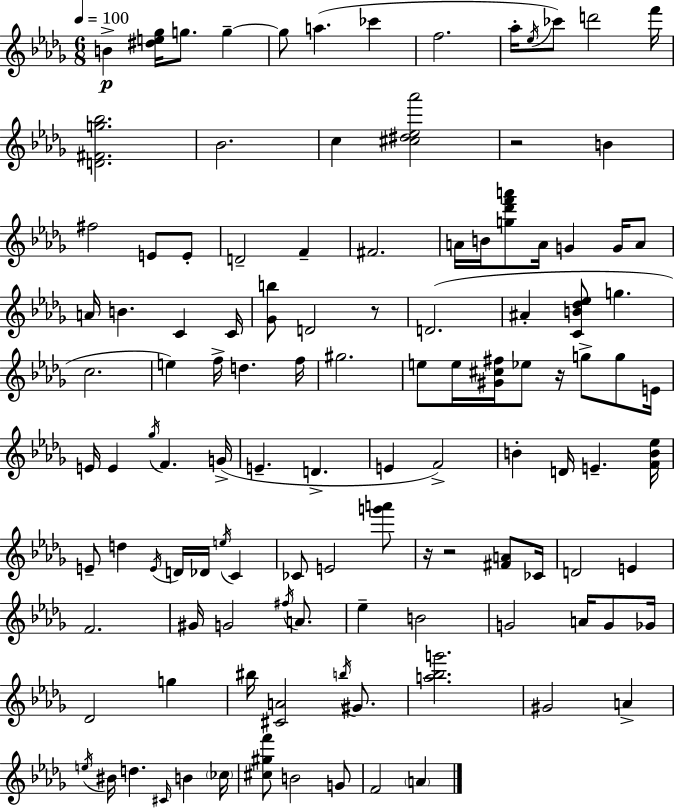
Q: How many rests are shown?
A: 5